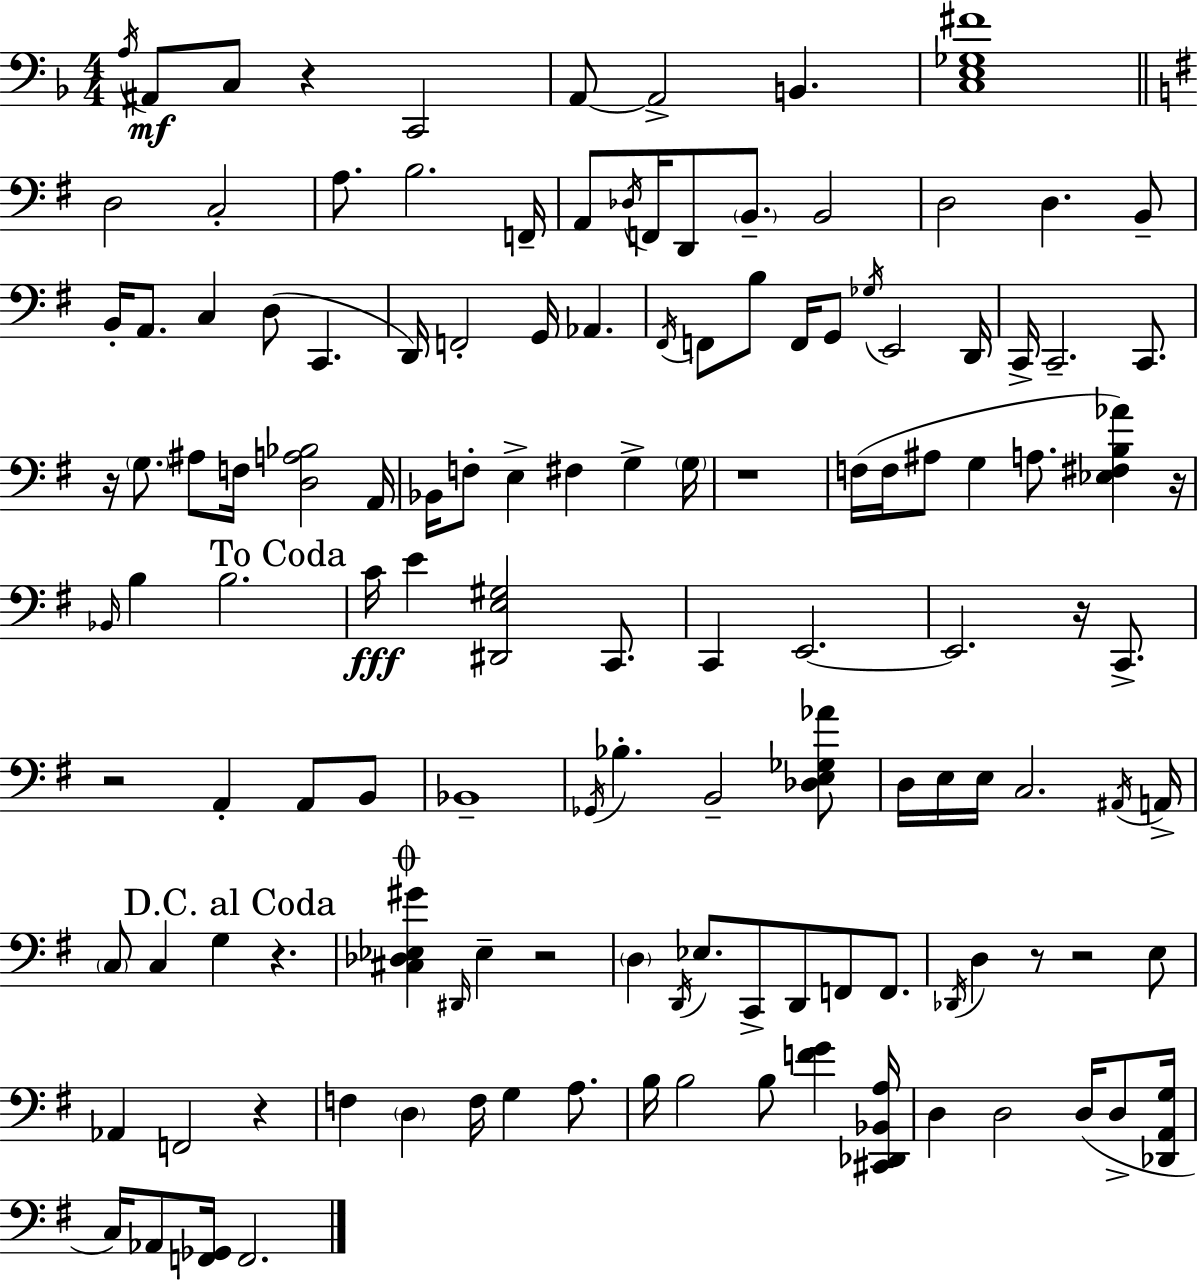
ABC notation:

X:1
T:
M:4/4
L:1/8
K:Dm clef=bass
{/A,/2} !mf!^A,, C, z2 C,,4 | A,,- !accent!A,,4 =B,,3 | [C,E,_G,^F]8 ||
K:G clef=bass
D,4 .C,4 | A,3/2 B,6 !tenuto!=F,,/2 | A,, {/_D,/2} =F,,/2 =D,, !tenuto!B,,3/2 B,,4 | D,4 D,3 !tenuto!B,, |
.B,,/2 A,,3/2 C,2 (D, C,,3 | D,,/2) .=F,,4 G,,/2 _A,,3 | {/F,,/2} =F,, B, =F,,/2 G,, {/_G,/2} E,,4 D,,/2 | !accent!C,,/2 !tenuto!C,,6 C,,3/2 |
z/2 G,3/2 ^A, =F,/2 [D,=A,_B,]4 =A,,/2 | _B,,/2 .=F, !accent!E,2 ^F,2 !accent!G,2 G,/2 | z8 | (=F,/2 =F,/2 ^A, G,2 =A,3/2 [_E,^F,B,_A]2) z/2 |
{_B,,/2} =B,2 =B,6 "^To Coda"| !fff!C/2 E2 [^D,,E,^G,]4 C,,3/2 | C,,2 E,,6- | E,,6 z/2 !accent!C,,3/2 |
z4 .A,,2 A,, B,, | !tenuto!_B,,8 | {/_G,,/2} ._B,3 !tenuto!=B,,4 [_D,E,_G,_A] | D,/2 E,/2 E,/2 C,6 {/^A,,/2} !accent!=A,,/2 |
C, C,2 G,2 z3 "^D.C. al Coda"| !coda![^C,_D,_E,^G]2 {^D,,/2} !tenuto!_E,2 z4 | D,2 {/D,,/2} _E,3/2 !accent!C,, D,, =F,, =F,,3/2 | {/_D,,/2} =D,2 z z4 E, |
_A,,2 =F,,4 z2 | =F,2 D,2 =F,/2 G,2 A,3/2 | B,/2 B,4 B, [=FG]2 [^C,,_D,,_B,,A,]/2 | D,2 D,4 (D,/2 !accent!D, [_D,,A,,G,]/2 |
C,/2) _A,, [=F,,_G,,]/2 =F,,6 |]